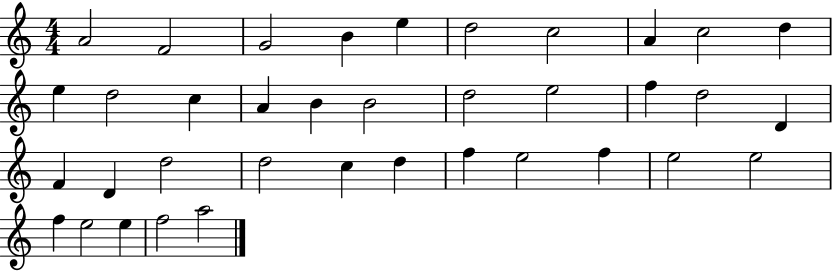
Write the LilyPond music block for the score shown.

{
  \clef treble
  \numericTimeSignature
  \time 4/4
  \key c \major
  a'2 f'2 | g'2 b'4 e''4 | d''2 c''2 | a'4 c''2 d''4 | \break e''4 d''2 c''4 | a'4 b'4 b'2 | d''2 e''2 | f''4 d''2 d'4 | \break f'4 d'4 d''2 | d''2 c''4 d''4 | f''4 e''2 f''4 | e''2 e''2 | \break f''4 e''2 e''4 | f''2 a''2 | \bar "|."
}